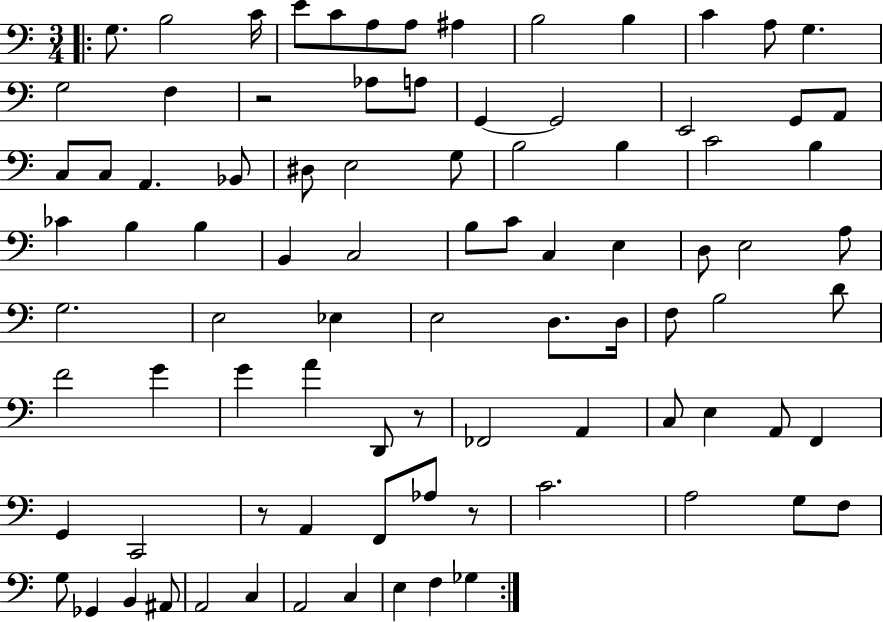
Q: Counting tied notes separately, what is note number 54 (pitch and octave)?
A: D4